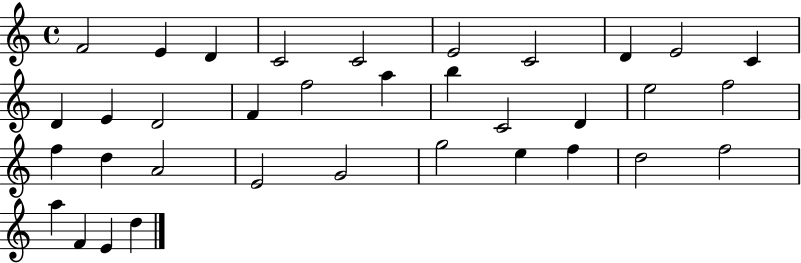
F4/h E4/q D4/q C4/h C4/h E4/h C4/h D4/q E4/h C4/q D4/q E4/q D4/h F4/q F5/h A5/q B5/q C4/h D4/q E5/h F5/h F5/q D5/q A4/h E4/h G4/h G5/h E5/q F5/q D5/h F5/h A5/q F4/q E4/q D5/q